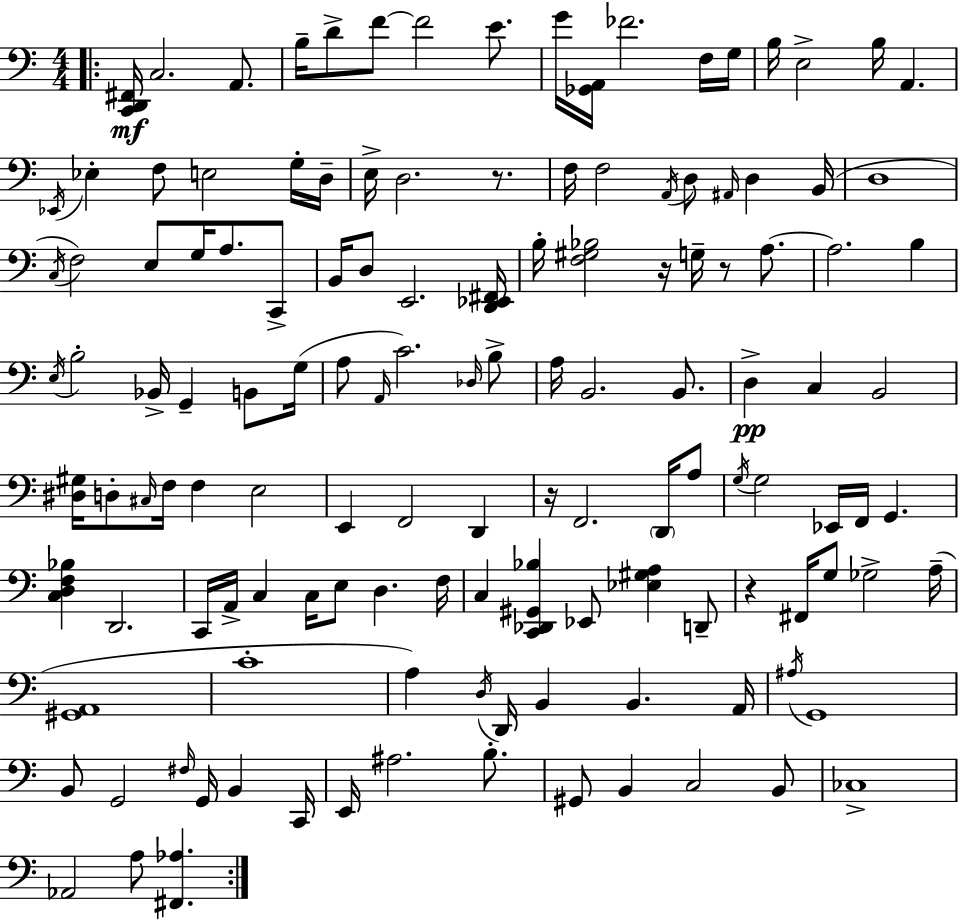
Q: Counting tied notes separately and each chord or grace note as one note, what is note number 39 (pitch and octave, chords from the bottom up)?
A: C2